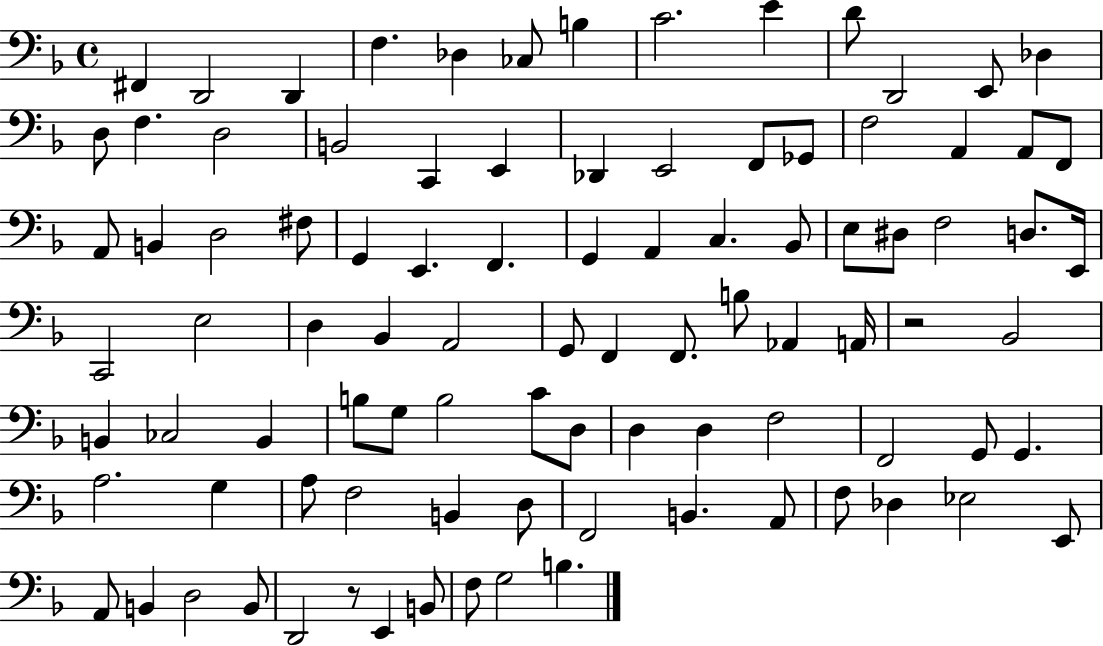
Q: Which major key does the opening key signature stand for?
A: F major